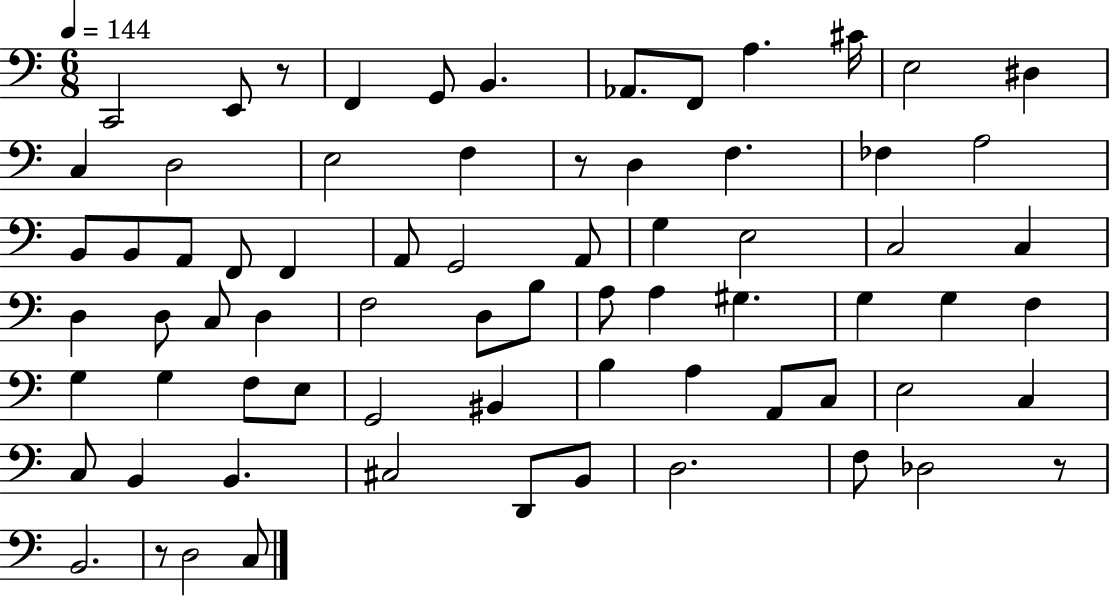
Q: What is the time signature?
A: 6/8